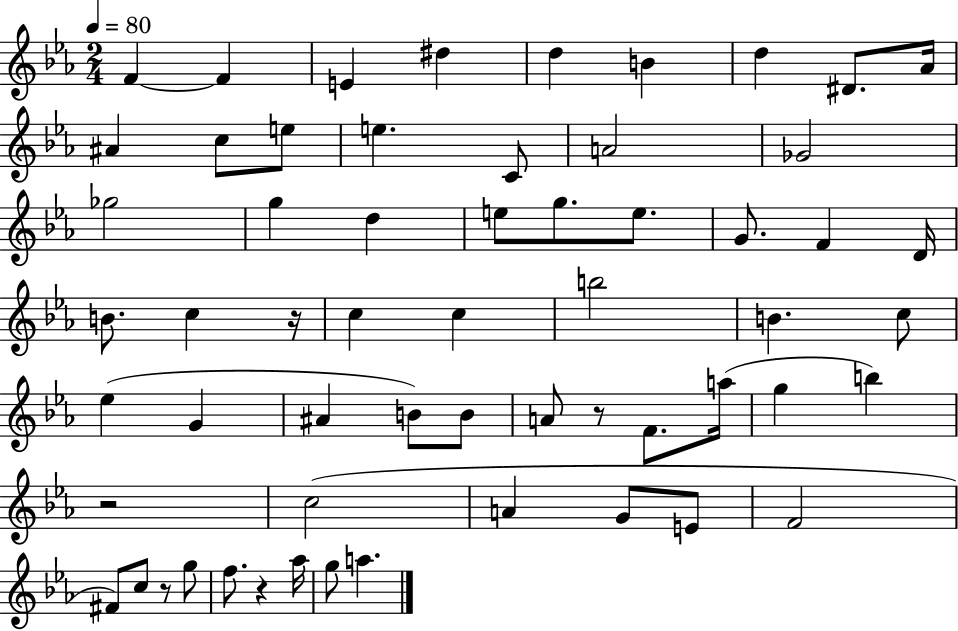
X:1
T:
M:2/4
L:1/8
Q:1/4=80
K:Eb
F2- F2 | =E2 ^d2 | d2 =B2 | d2 ^D3/2 A/2 |
^A2 c =e | =e3 C | =A4 | _G4 |
_g4 | g2 d2 | =e g3/2 =e3/2 | G3/2 F2 D/2 |
=B3/2 c2 z/2 | c2 c2 | =b4 | =B3 c |
(e2 G2 | ^A2 =B) =B | =A z F3/2 (=a/2 | g2 =b2) |
z4 | (c4 | =A2 G =E | F4 |
^F) c z g | f3/2 z2 a/2 | g =a3 |]